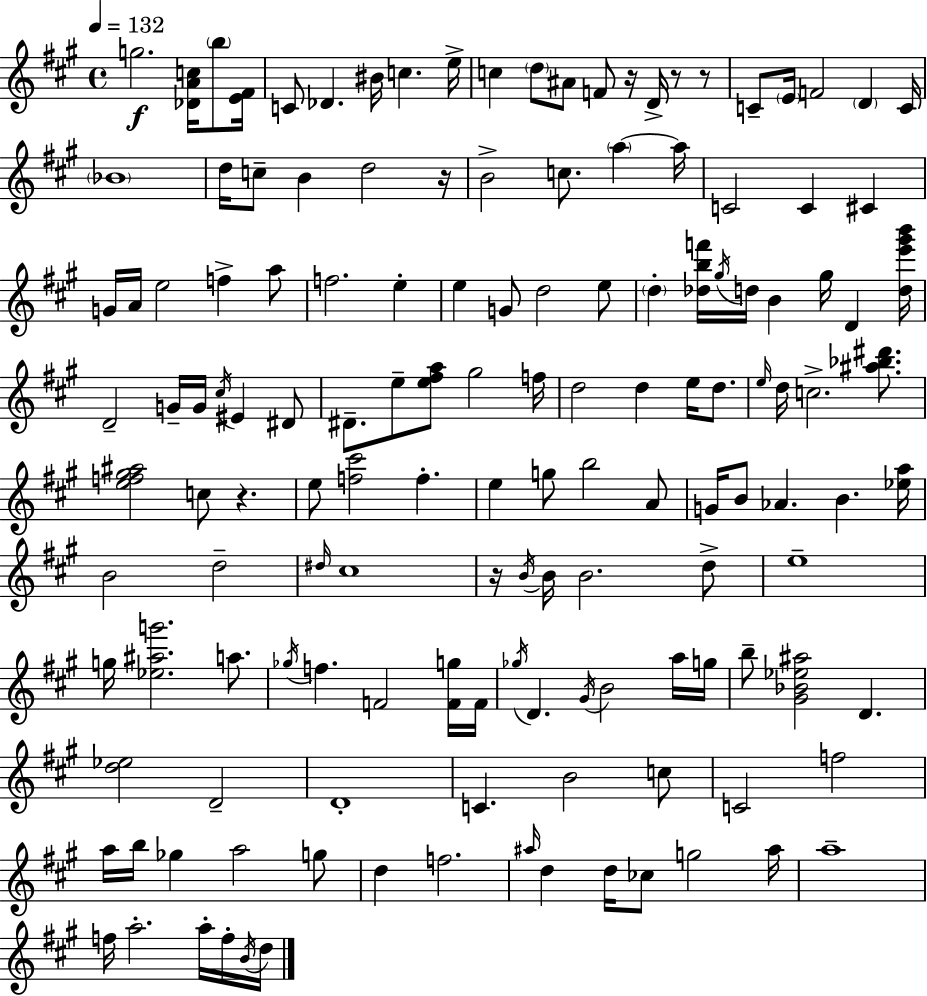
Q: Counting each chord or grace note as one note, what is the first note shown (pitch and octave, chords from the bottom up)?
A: G5